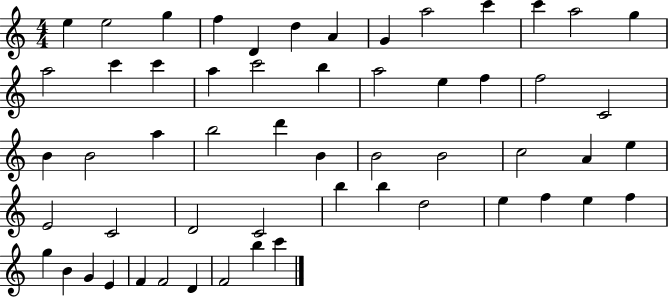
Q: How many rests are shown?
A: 0